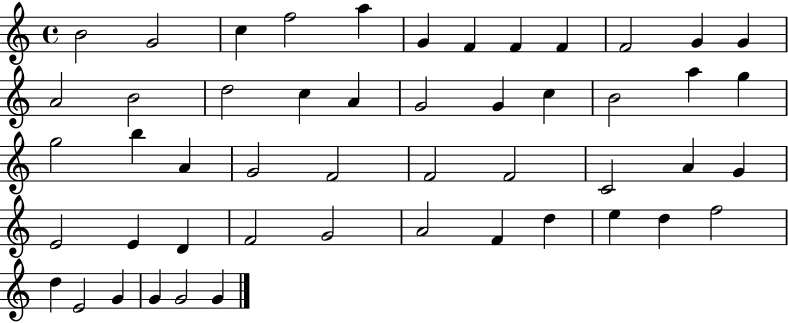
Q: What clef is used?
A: treble